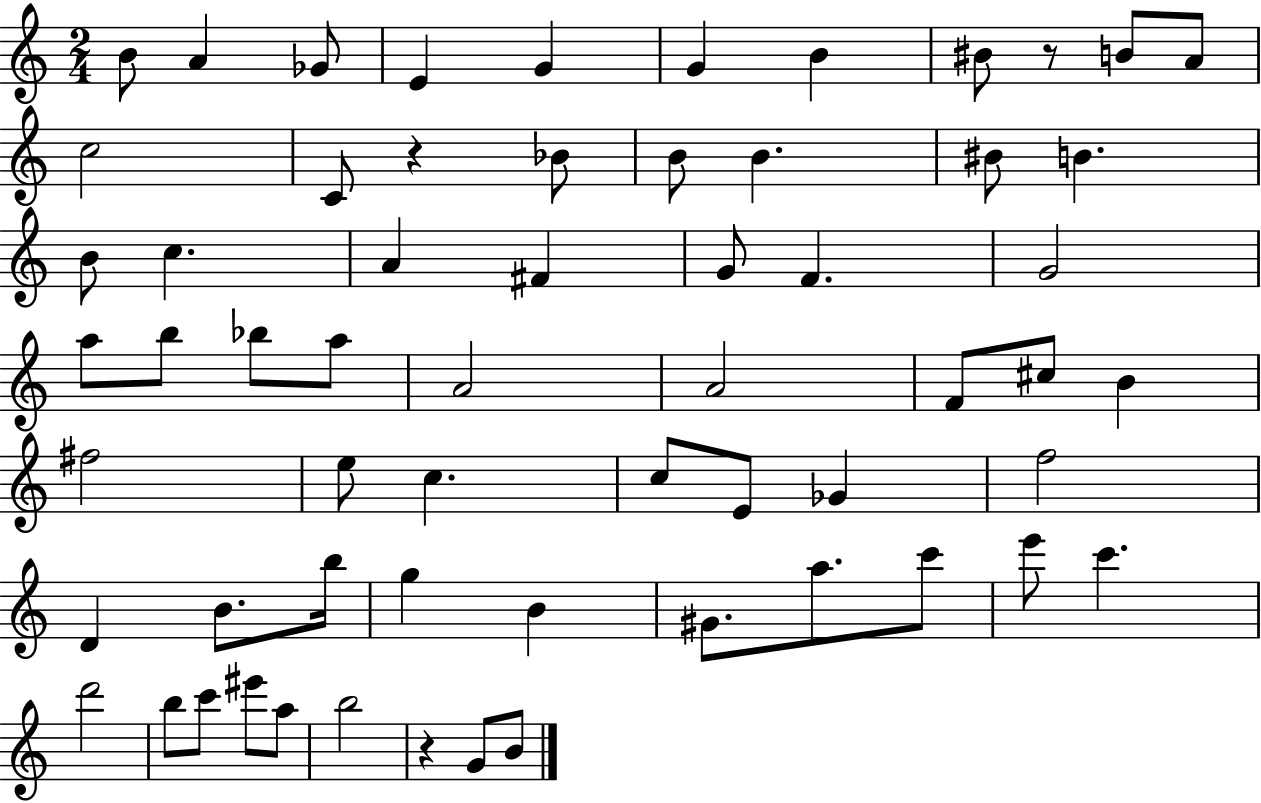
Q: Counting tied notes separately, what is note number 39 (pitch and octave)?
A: Gb4